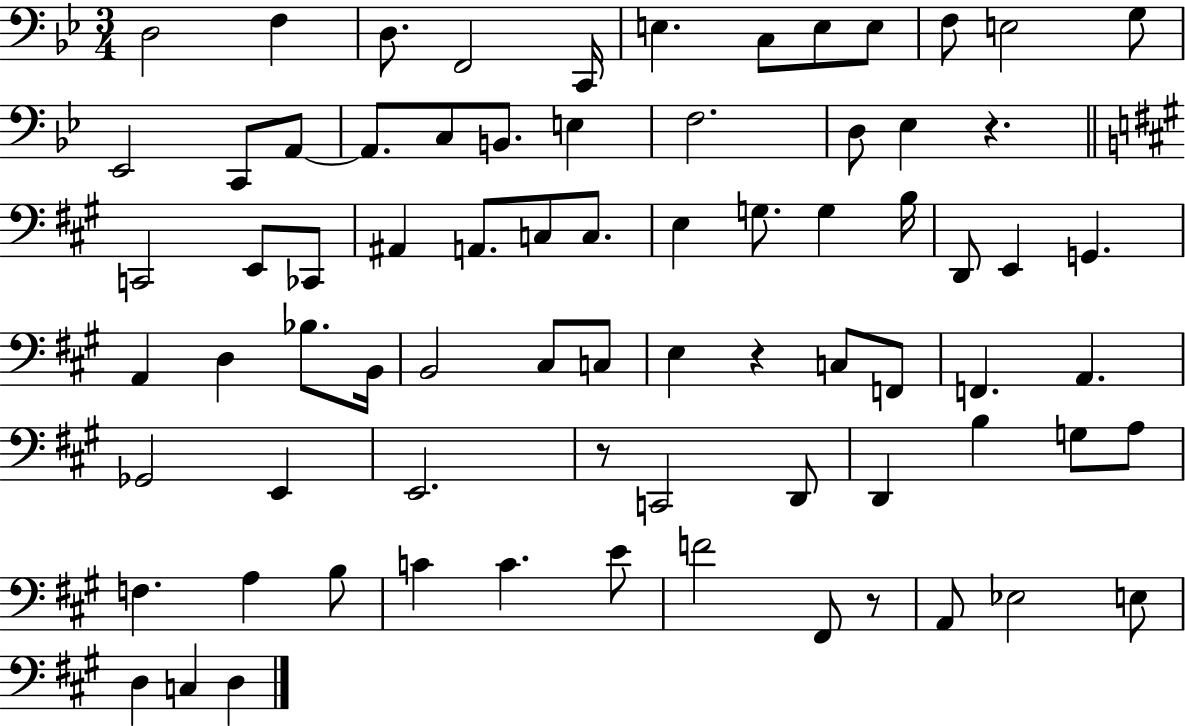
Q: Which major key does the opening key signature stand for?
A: Bb major